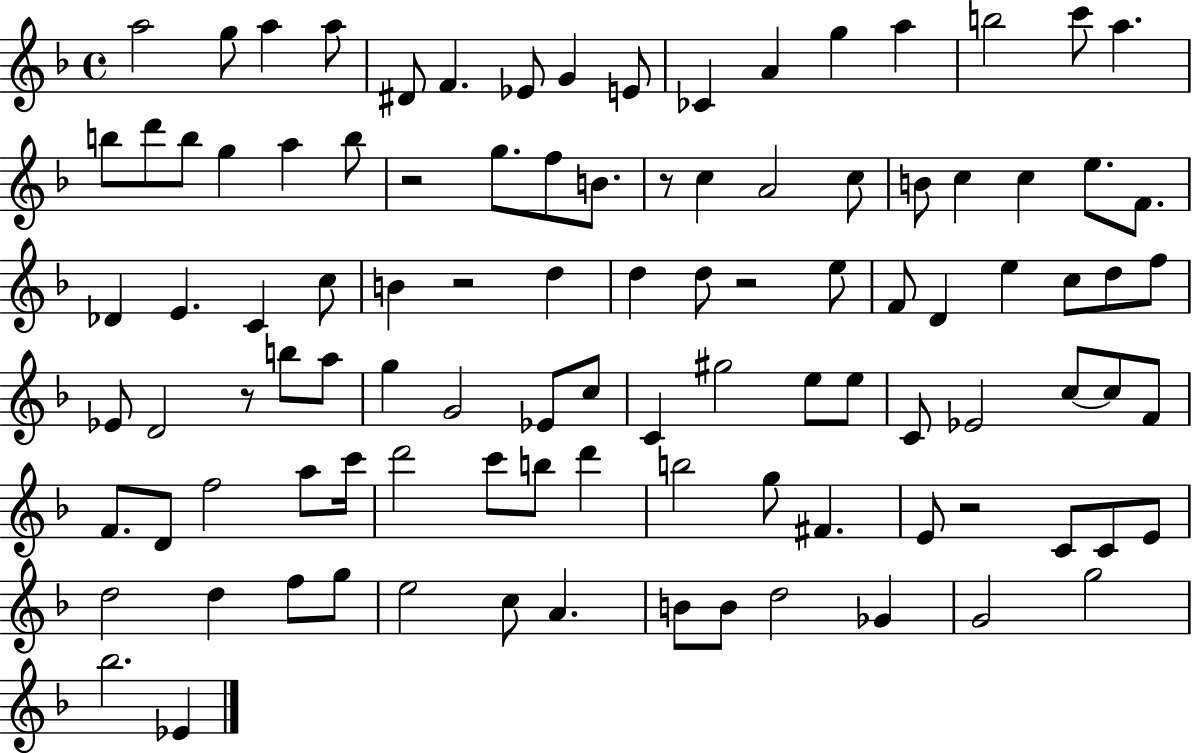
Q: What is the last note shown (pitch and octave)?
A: Eb4